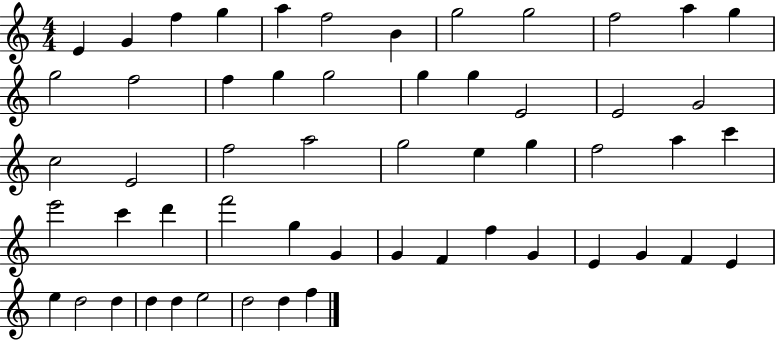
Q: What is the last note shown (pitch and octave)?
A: F5